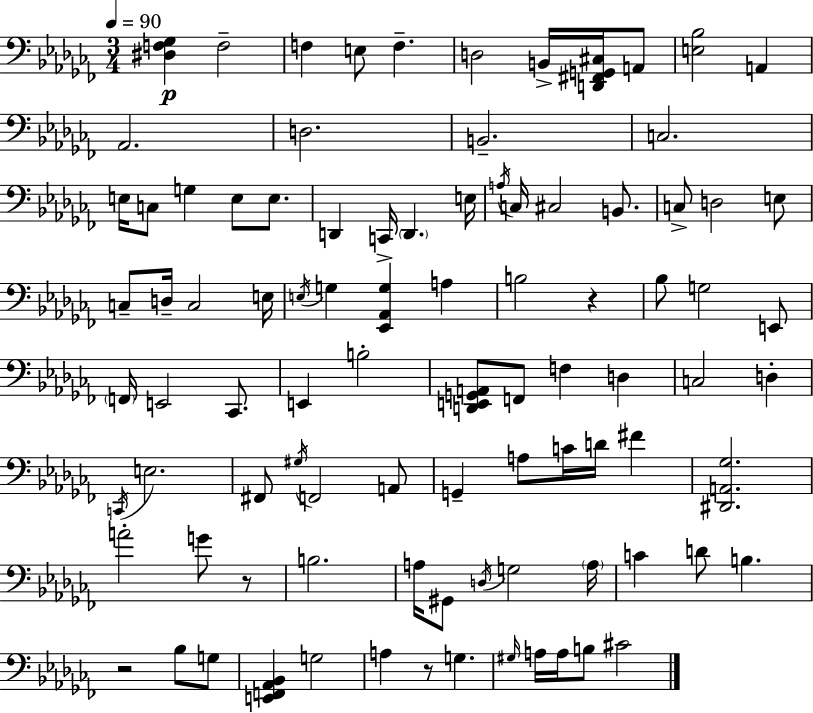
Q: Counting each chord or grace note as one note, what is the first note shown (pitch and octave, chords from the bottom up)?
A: [D#3,F3,Gb3]